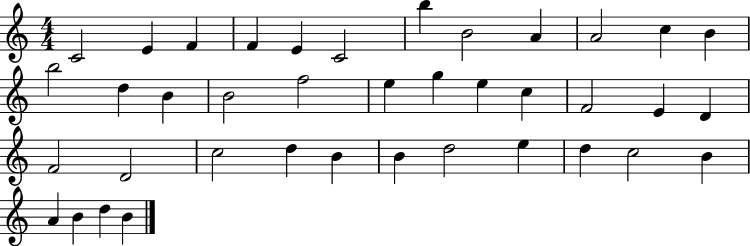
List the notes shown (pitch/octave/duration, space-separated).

C4/h E4/q F4/q F4/q E4/q C4/h B5/q B4/h A4/q A4/h C5/q B4/q B5/h D5/q B4/q B4/h F5/h E5/q G5/q E5/q C5/q F4/h E4/q D4/q F4/h D4/h C5/h D5/q B4/q B4/q D5/h E5/q D5/q C5/h B4/q A4/q B4/q D5/q B4/q